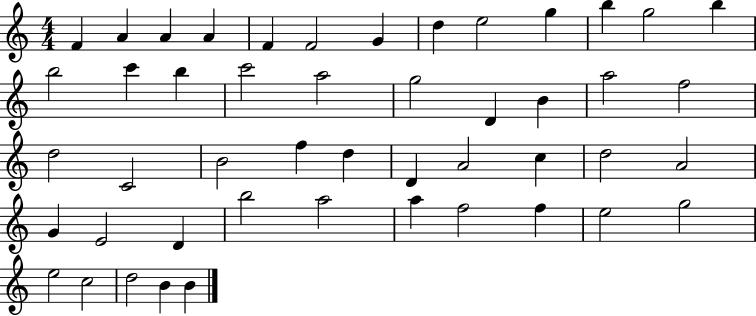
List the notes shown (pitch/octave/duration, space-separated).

F4/q A4/q A4/q A4/q F4/q F4/h G4/q D5/q E5/h G5/q B5/q G5/h B5/q B5/h C6/q B5/q C6/h A5/h G5/h D4/q B4/q A5/h F5/h D5/h C4/h B4/h F5/q D5/q D4/q A4/h C5/q D5/h A4/h G4/q E4/h D4/q B5/h A5/h A5/q F5/h F5/q E5/h G5/h E5/h C5/h D5/h B4/q B4/q